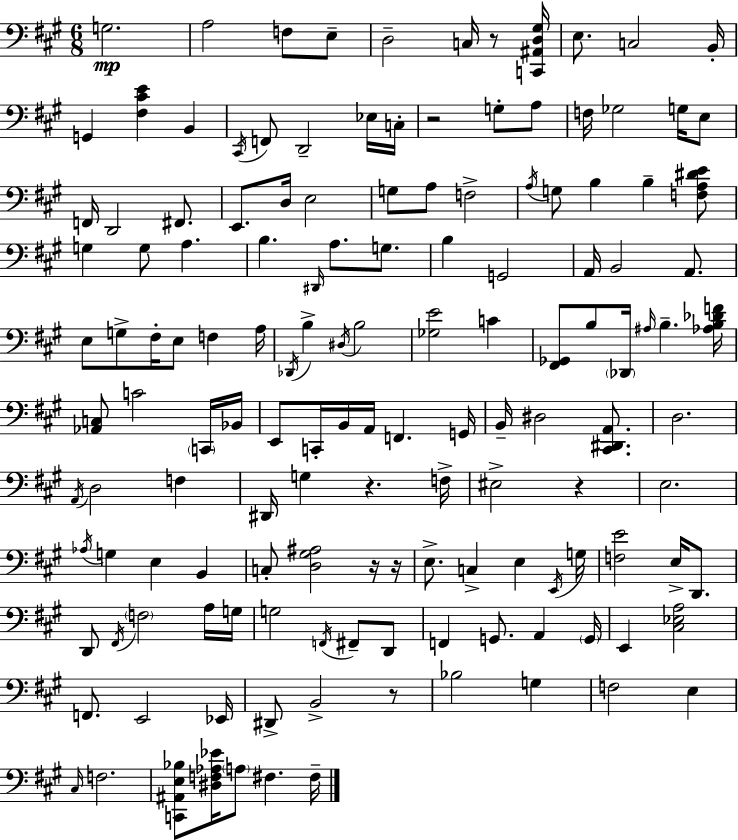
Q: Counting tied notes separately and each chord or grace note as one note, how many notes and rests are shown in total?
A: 142